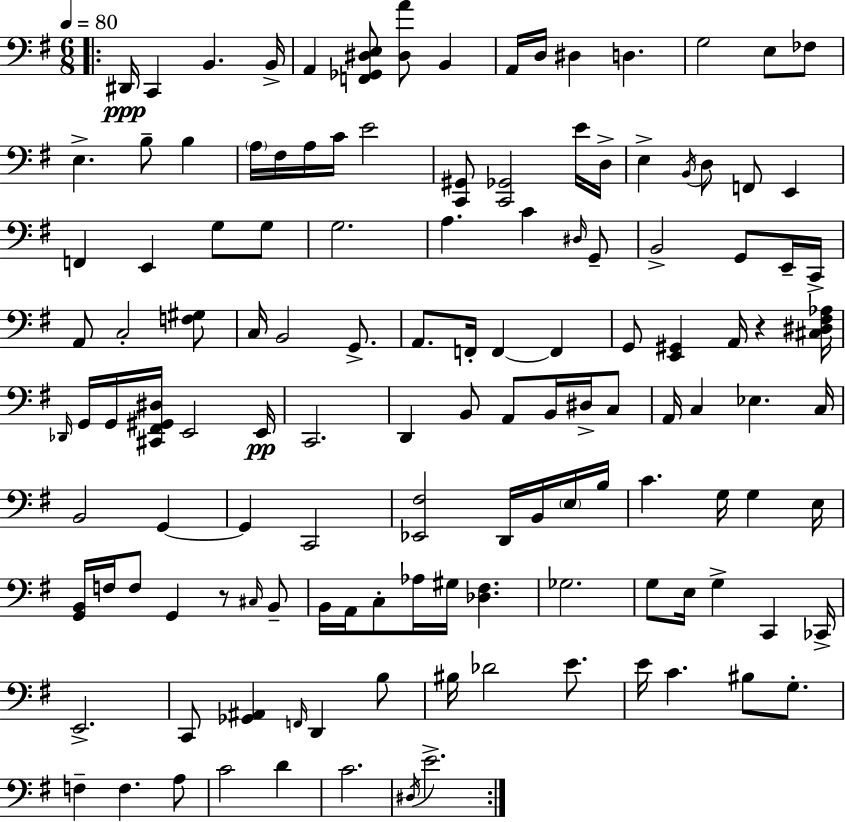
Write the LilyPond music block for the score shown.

{
  \clef bass
  \numericTimeSignature
  \time 6/8
  \key g \major
  \tempo 4 = 80
  \repeat volta 2 { \bar ".|:" dis,16\ppp c,4 b,4. b,16-> | a,4 <f, ges, dis e>8 <dis a'>8 b,4 | a,16 d16 dis4 d4. | g2 e8 fes8 | \break e4.-> b8-- b4 | \parenthesize a16 fis16 a16 c'16 e'2 | <c, gis,>8 <c, ges,>2 e'16 d16-> | e4-> \acciaccatura { b,16 } d8 f,8 e,4 | \break f,4 e,4 g8 g8 | g2. | a4. c'4 \grace { dis16 } g,8-- | b,2-> g,8 e,16-- c,16-> | \break a,8 c2-. <f gis>8 | c16 b,2 g,8.-> | a,8. f,16-. f,4~ f,4 | g,8 <e, gis,>4 a,16 r4 <cis dis fis aes>16 | \break \grace { des,16 } g,16 g,16 <cis, fis, gis, dis>16 e,2 e,16\pp | c,2. | d,4 b,8 a,8 b,16 dis16-> c8 | a,16 c4 ees4. c16 | \break b,2 g,4~ | g,4 c,2 | <ees, fis>2 d,16 b,16 \parenthesize e16 b16 | c'4. g16 g4 e16 | \break <g, b,>16 f16 f8 g,4 r8 \grace { cis16 } b,8-- | b,16 a,16 c8-. aes16 gis16 <des fis>4. | ges2. | g8 e16 g4-> c,4 ces,16-> | \break e,2.-> | c,8 <ges, ais,>4 \grace { f,16 } d,4 b8 | bis16 des'2 e'8. | e'16 c'4. bis8 g8.-. | \break f4-- f4. a8 | c'2 d'4 | c'2. | \acciaccatura { dis16 } e'2.-> | \break }
}